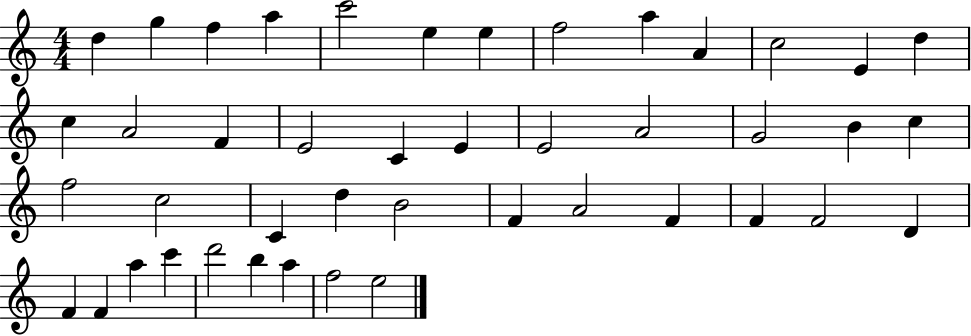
{
  \clef treble
  \numericTimeSignature
  \time 4/4
  \key c \major
  d''4 g''4 f''4 a''4 | c'''2 e''4 e''4 | f''2 a''4 a'4 | c''2 e'4 d''4 | \break c''4 a'2 f'4 | e'2 c'4 e'4 | e'2 a'2 | g'2 b'4 c''4 | \break f''2 c''2 | c'4 d''4 b'2 | f'4 a'2 f'4 | f'4 f'2 d'4 | \break f'4 f'4 a''4 c'''4 | d'''2 b''4 a''4 | f''2 e''2 | \bar "|."
}